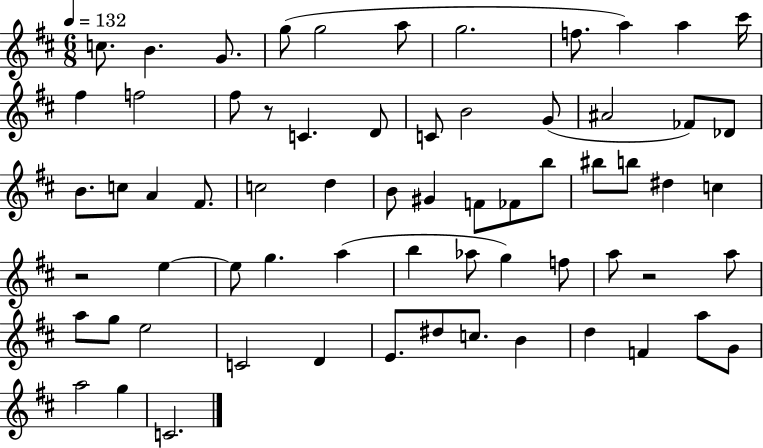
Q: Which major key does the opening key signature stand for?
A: D major